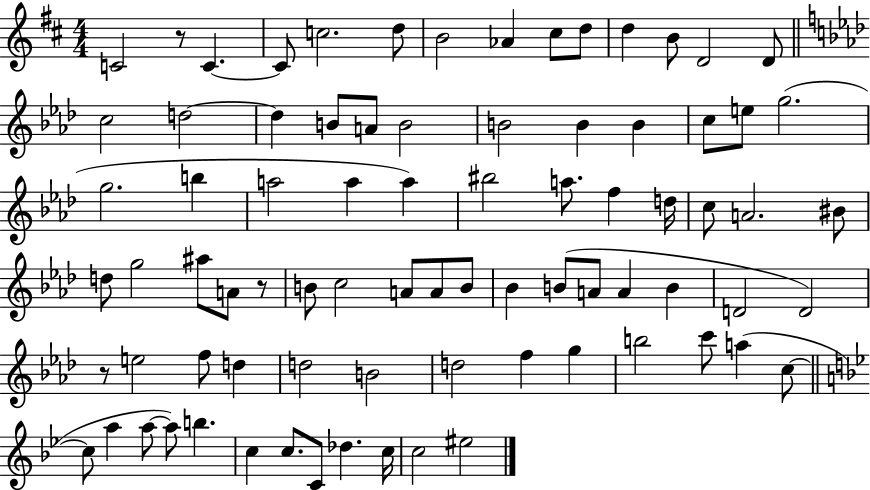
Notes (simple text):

C4/h R/e C4/q. C4/e C5/h. D5/e B4/h Ab4/q C#5/e D5/e D5/q B4/e D4/h D4/e C5/h D5/h D5/q B4/e A4/e B4/h B4/h B4/q B4/q C5/e E5/e G5/h. G5/h. B5/q A5/h A5/q A5/q B#5/h A5/e. F5/q D5/s C5/e A4/h. B#4/e D5/e G5/h A#5/e A4/e R/e B4/e C5/h A4/e A4/e B4/e Bb4/q B4/e A4/e A4/q B4/q D4/h D4/h R/e E5/h F5/e D5/q D5/h B4/h D5/h F5/q G5/q B5/h C6/e A5/q C5/e C5/e A5/q A5/e A5/e B5/q. C5/q C5/e. C4/e Db5/q. C5/s C5/h E#5/h